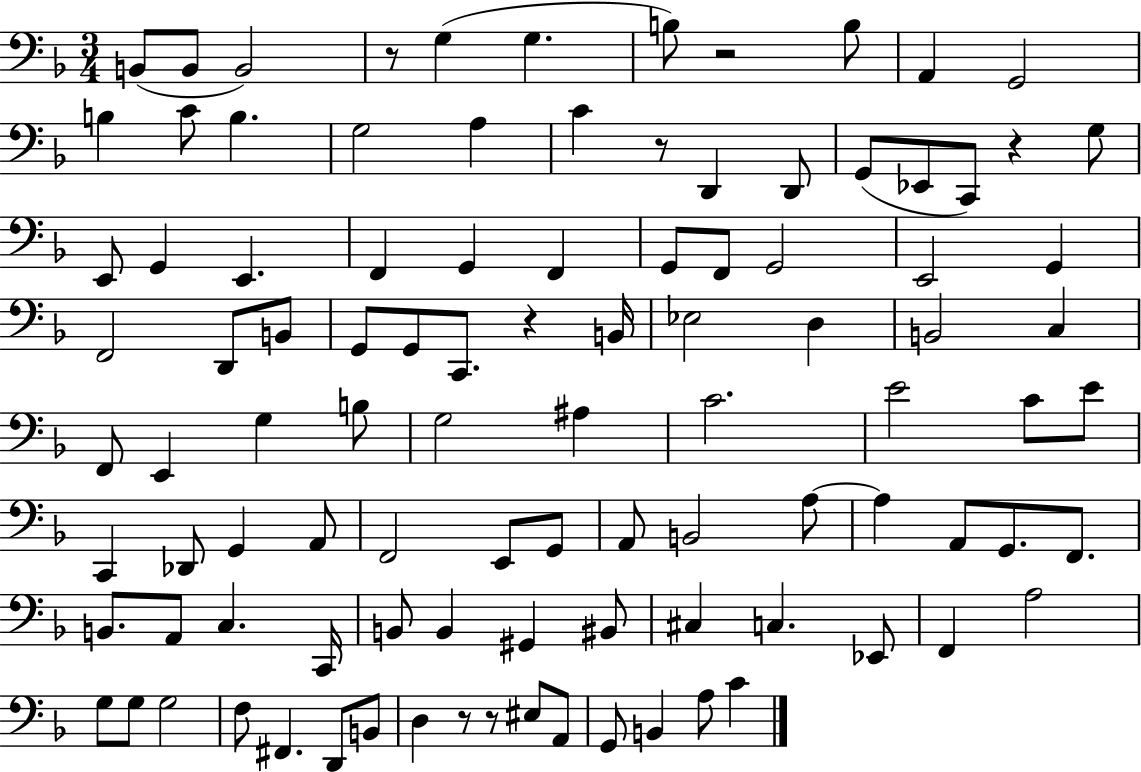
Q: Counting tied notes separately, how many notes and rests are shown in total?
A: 101